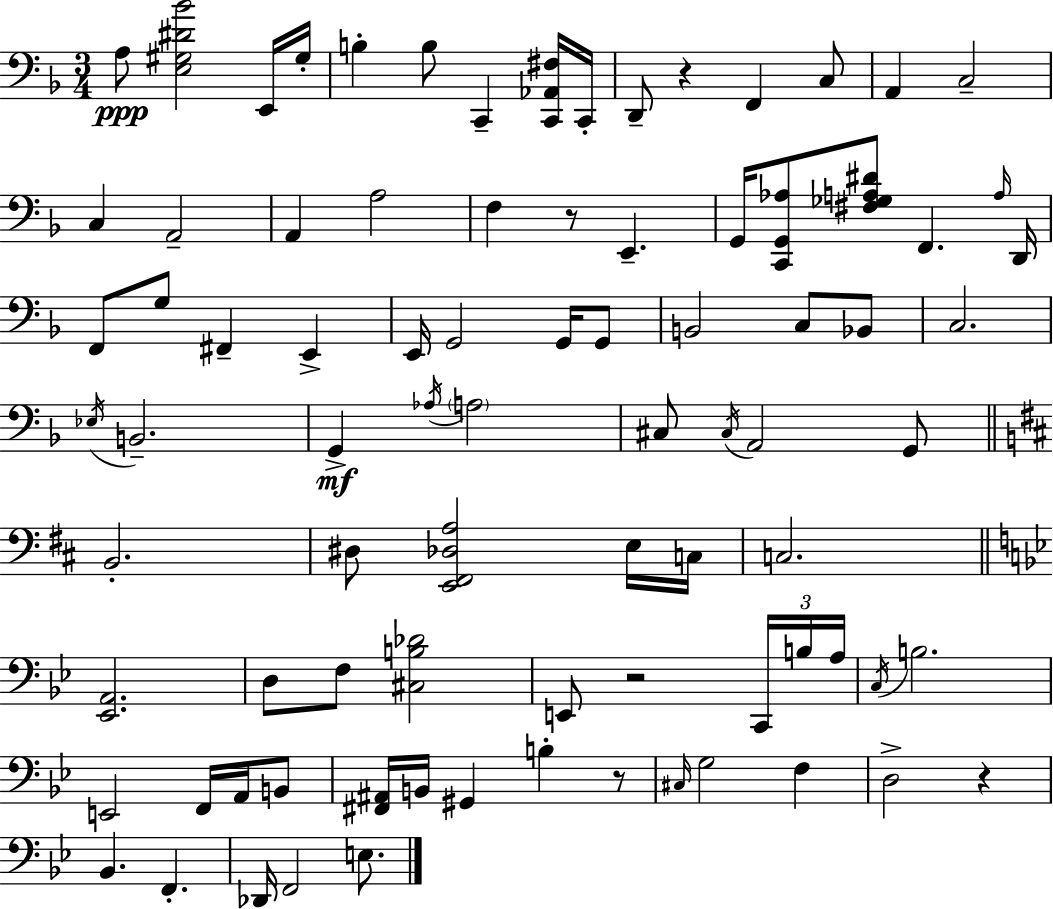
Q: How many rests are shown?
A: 5